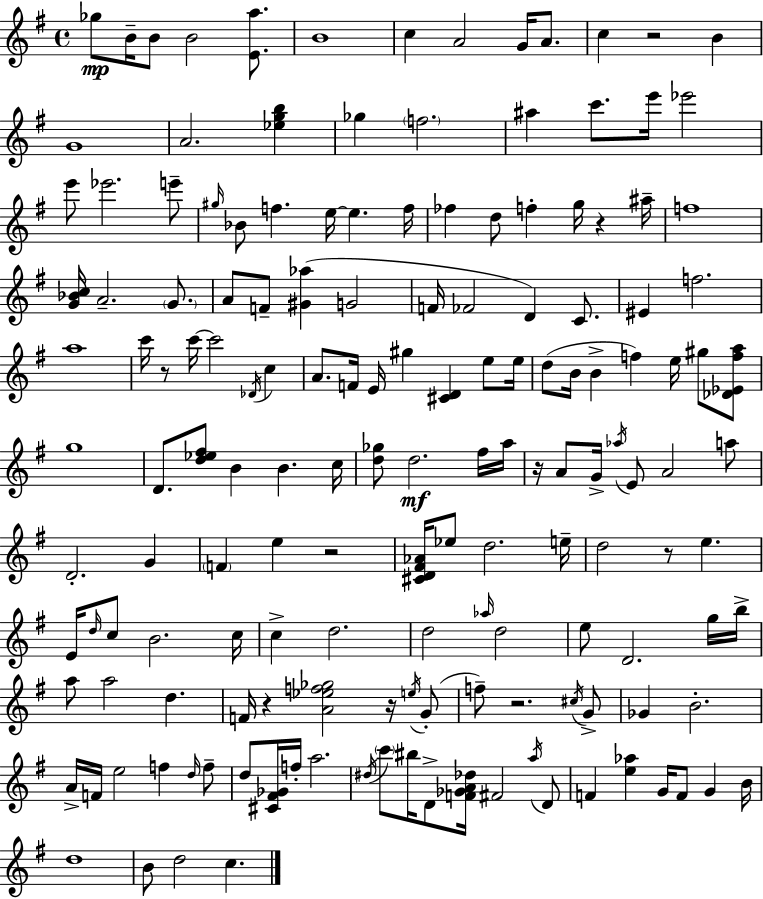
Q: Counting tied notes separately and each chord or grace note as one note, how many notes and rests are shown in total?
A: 158